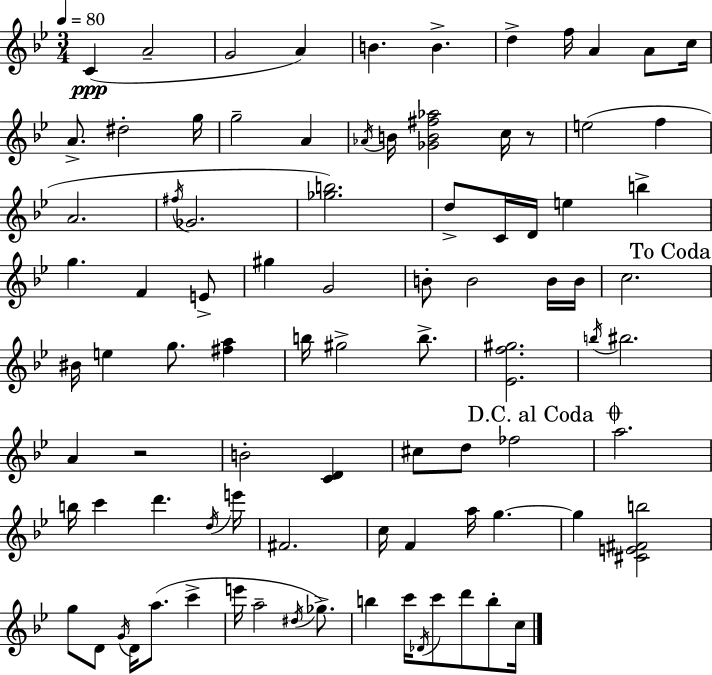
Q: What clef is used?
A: treble